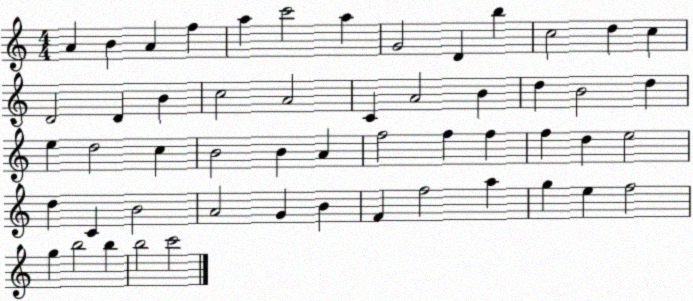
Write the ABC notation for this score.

X:1
T:
M:4/4
L:1/8
K:C
A2 B2 A2 f2 | a2 c'4 a2 | G4 D2 b2 | c4 d2 c2 |
D4 D2 B2 | c4 A4 | C2 A4 B2 | d2 B4 d2 |
e2 d4 c2 | B4 B2 A2 | f4 f2 f2 | f2 d2 e4 |
d2 C2 B4 | A4 G2 B2 | F2 f4 a2 | g2 e2 f4 |
g2 b4 b2 | b4 c'4 |]